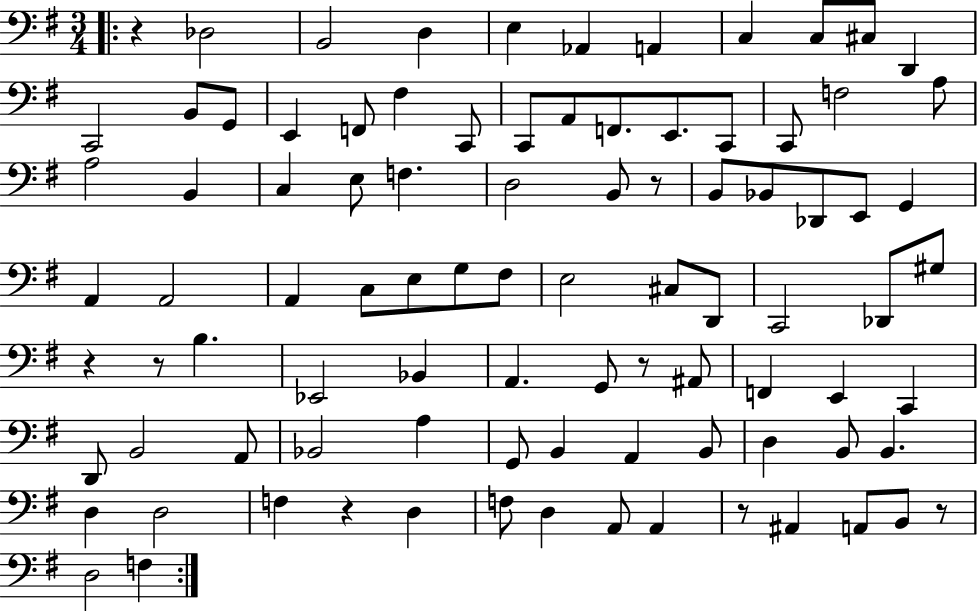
R/q Db3/h B2/h D3/q E3/q Ab2/q A2/q C3/q C3/e C#3/e D2/q C2/h B2/e G2/e E2/q F2/e F#3/q C2/e C2/e A2/e F2/e. E2/e. C2/e C2/e F3/h A3/e A3/h B2/q C3/q E3/e F3/q. D3/h B2/e R/e B2/e Bb2/e Db2/e E2/e G2/q A2/q A2/h A2/q C3/e E3/e G3/e F#3/e E3/h C#3/e D2/e C2/h Db2/e G#3/e R/q R/e B3/q. Eb2/h Bb2/q A2/q. G2/e R/e A#2/e F2/q E2/q C2/q D2/e B2/h A2/e Bb2/h A3/q G2/e B2/q A2/q B2/e D3/q B2/e B2/q. D3/q D3/h F3/q R/q D3/q F3/e D3/q A2/e A2/q R/e A#2/q A2/e B2/e R/e D3/h F3/q